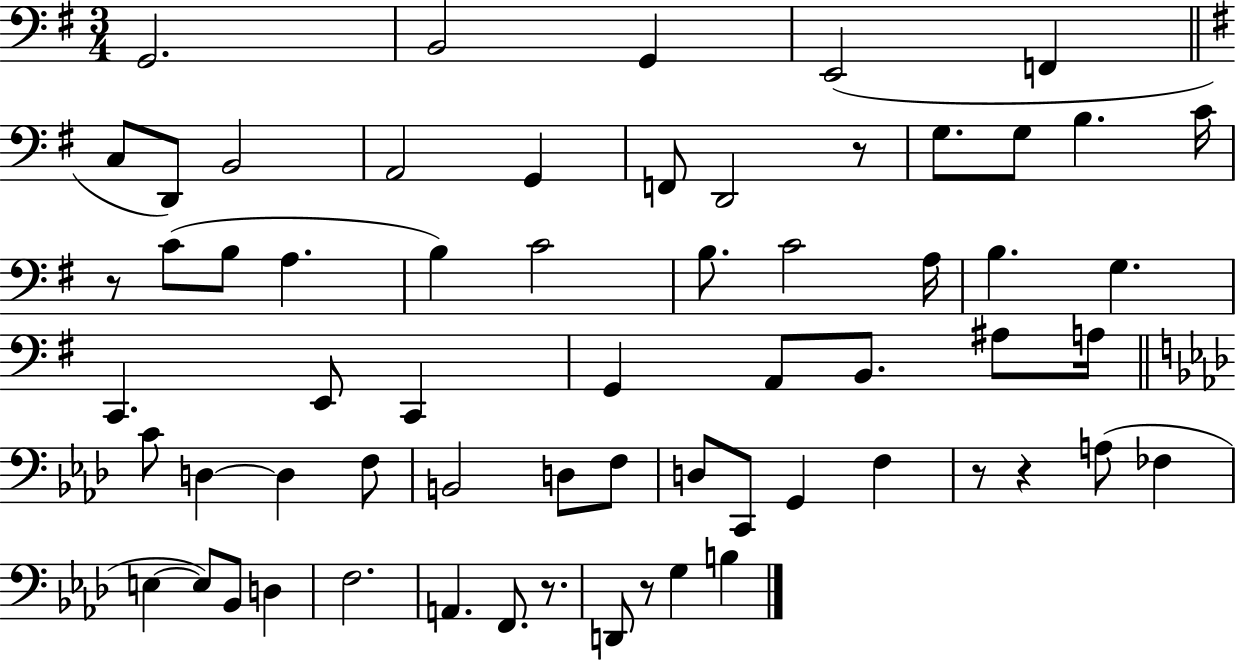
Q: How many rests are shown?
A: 6